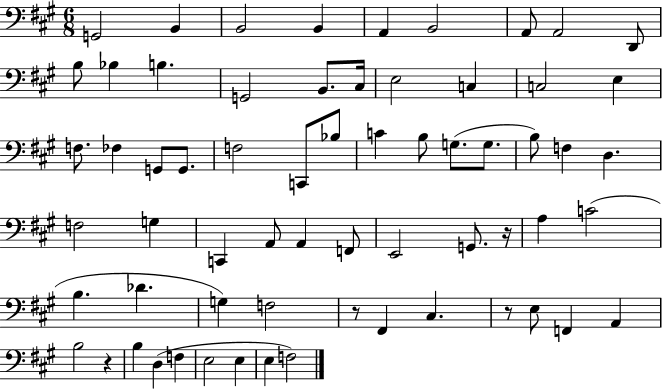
{
  \clef bass
  \numericTimeSignature
  \time 6/8
  \key a \major
  g,2 b,4 | b,2 b,4 | a,4 b,2 | a,8 a,2 d,8 | \break b8 bes4 b4. | g,2 b,8. cis16 | e2 c4 | c2 e4 | \break f8. fes4 g,8 g,8. | f2 c,8 bes8 | c'4 b8 g8.( g8. | b8) f4 d4. | \break f2 g4 | c,4 a,8 a,4 f,8 | e,2 g,8. r16 | a4 c'2( | \break b4. des'4. | g4) f2 | r8 fis,4 cis4. | r8 e8 f,4 a,4 | \break b2 r4 | b4 d4( f4 | e2 e4 | e4 f2) | \break \bar "|."
}